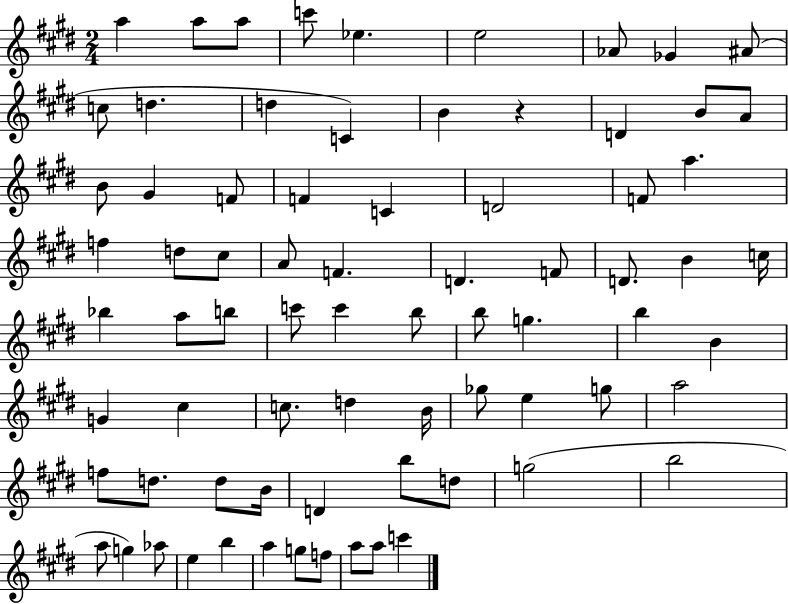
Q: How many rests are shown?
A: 1